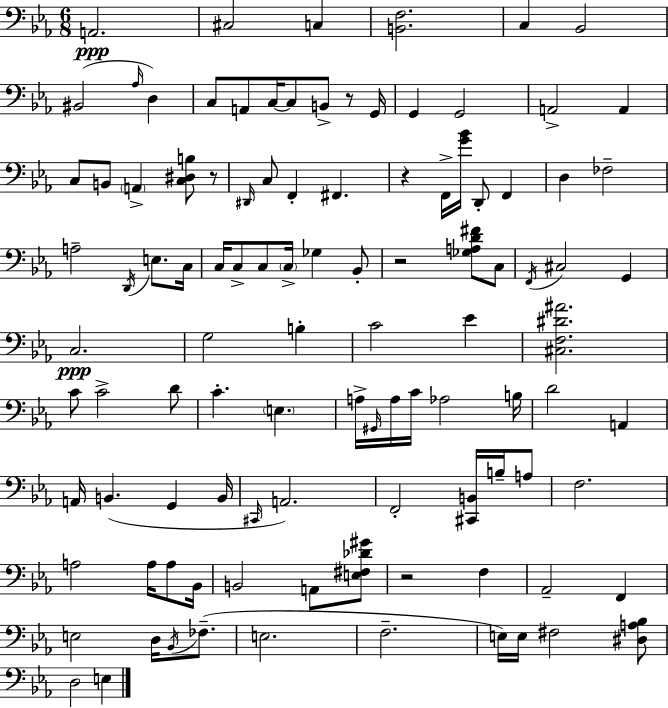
{
  \clef bass
  \numericTimeSignature
  \time 6/8
  \key c \minor
  a,2.\ppp | cis2 c4 | <b, f>2. | c4 bes,2 | \break bis,2( \grace { aes16 } d4) | c8 a,8 c16~ c8 b,8-> r8 g,16 | g,4 g,2 | a,2-> a,4 | \break c8 b,8 \parenthesize a,4-> <c dis b>8 r8 | \grace { dis,16 } c8 f,4-. fis,4. | r4 f,16-> <g' bes'>16 d,8-. f,4 | d4 fes2-- | \break a2-- \acciaccatura { d,16 } e8. c16 | c16 c8-> c8 \parenthesize c16-> ges4 bes,8-. | r2 <ges a d' fis'>8 c8 | \acciaccatura { f,16 } cis2 g,4 | \break c2.\ppp | g2 b4-. | c'2 ees'4 | <cis f dis' ais'>2. | \break c'8 c'2-> d'8 | c'4.-. \parenthesize e4. | a16-> \grace { gis,16 } a16 c'16 aes2 b16 | d'2 a,4 | \break a,16 b,4.( g,4 b,16 | \grace { cis,16 } a,2.) | f,2-. <cis, b,>16 b16-- a8 | f2. | \break a2 a16 a8 bes,16 | b,2 a,8 <e fis des' gis'>8 | r2 f4 | aes,2-- f,4 | \break e2 d16 \acciaccatura { bes,16 } fes8.--( | e2. | f2.-- | e16) e16 fis2 <dis a bes>8 | \break d2 e4 | \bar "|."
}